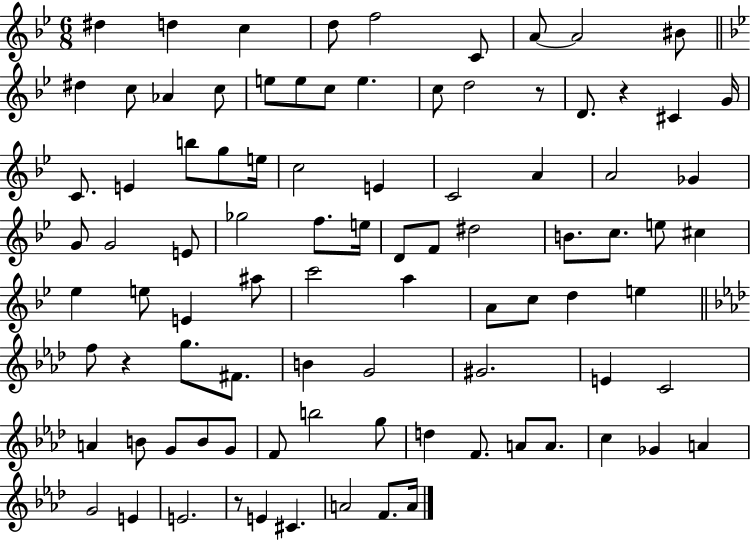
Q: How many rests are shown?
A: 4